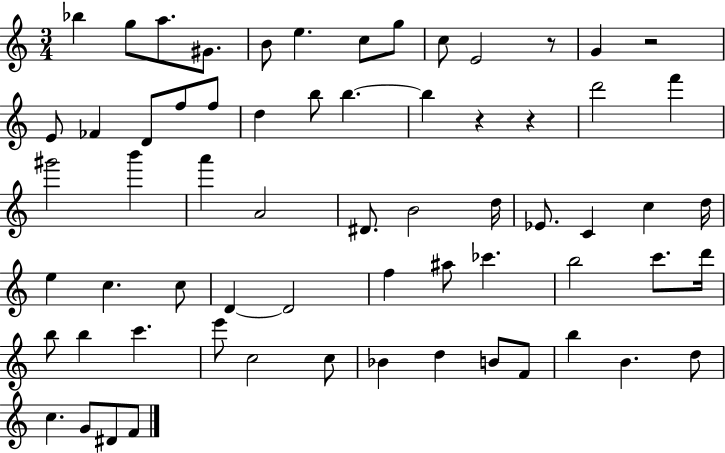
Bb5/q G5/e A5/e. G#4/e. B4/e E5/q. C5/e G5/e C5/e E4/h R/e G4/q R/h E4/e Fb4/q D4/e F5/e F5/e D5/q B5/e B5/q. B5/q R/q R/q D6/h F6/q G#6/h B6/q A6/q A4/h D#4/e. B4/h D5/s Eb4/e. C4/q C5/q D5/s E5/q C5/q. C5/e D4/q D4/h F5/q A#5/e Cb6/q. B5/h C6/e. D6/s B5/e B5/q C6/q. E6/e C5/h C5/e Bb4/q D5/q B4/e F4/e B5/q B4/q. D5/e C5/q. G4/e D#4/e F4/e